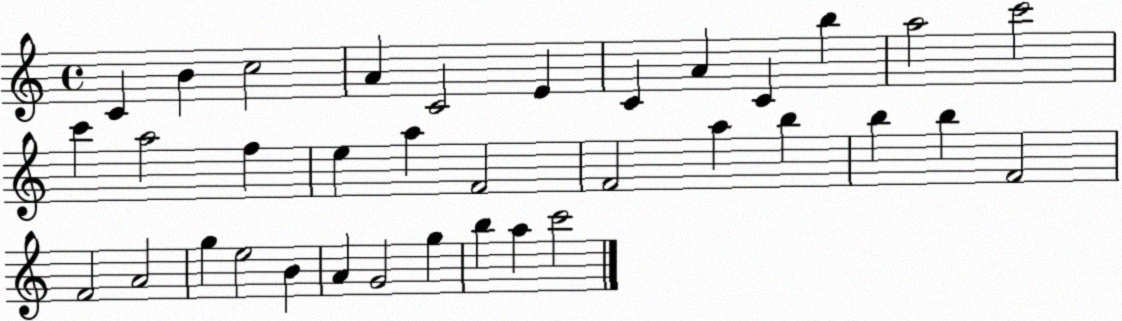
X:1
T:
M:C
L:1/8
K:C
C2 B2 c4 | A2 C4 E2 | C2 A2 C2 b2 | a4 c'4 |
c'2 a4 f2 | e2 a2 F4 | F4 a2 b2 | b2 b2 F4 |
F4 A4 | g2 e4 B2 | A2 G4 g2 | b2 a2 c'4 |]